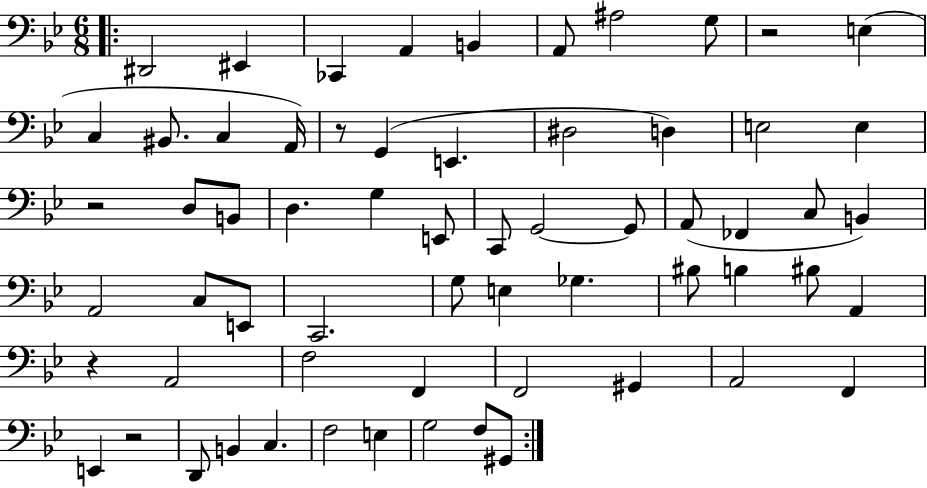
{
  \clef bass
  \numericTimeSignature
  \time 6/8
  \key bes \major
  \repeat volta 2 { \bar ".|:" dis,2 eis,4 | ces,4 a,4 b,4 | a,8 ais2 g8 | r2 e4( | \break c4 bis,8. c4 a,16) | r8 g,4( e,4. | dis2 d4) | e2 e4 | \break r2 d8 b,8 | d4. g4 e,8 | c,8 g,2~ g,8 | a,8( fes,4 c8 b,4) | \break a,2 c8 e,8 | c,2. | g8 e4 ges4. | bis8 b4 bis8 a,4 | \break r4 a,2 | f2 f,4 | f,2 gis,4 | a,2 f,4 | \break e,4 r2 | d,8 b,4 c4. | f2 e4 | g2 f8 gis,8 | \break }
}